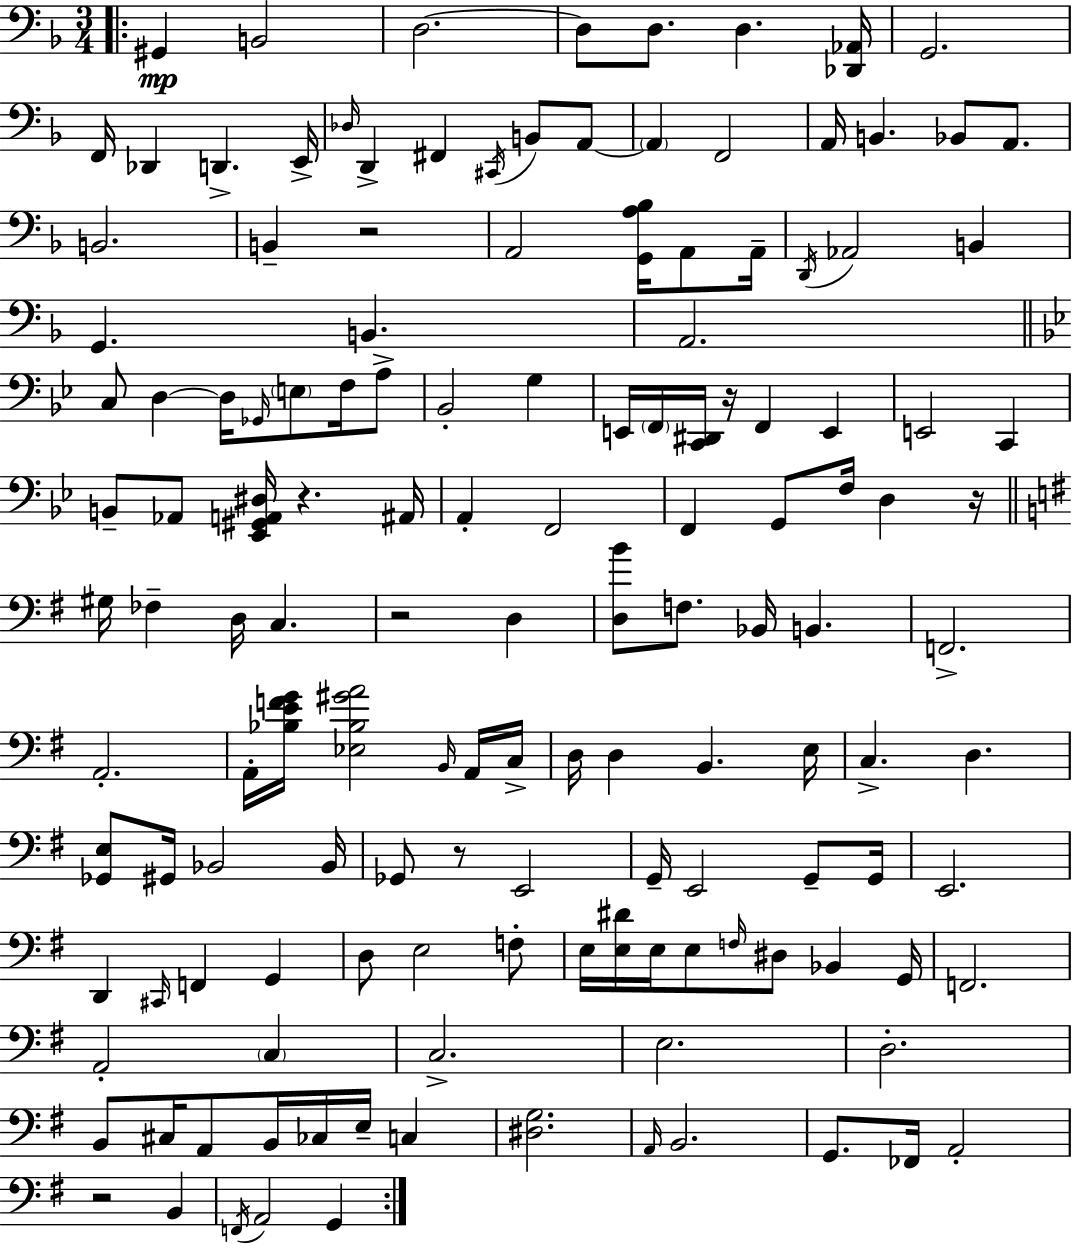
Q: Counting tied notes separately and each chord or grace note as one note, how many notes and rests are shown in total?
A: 141